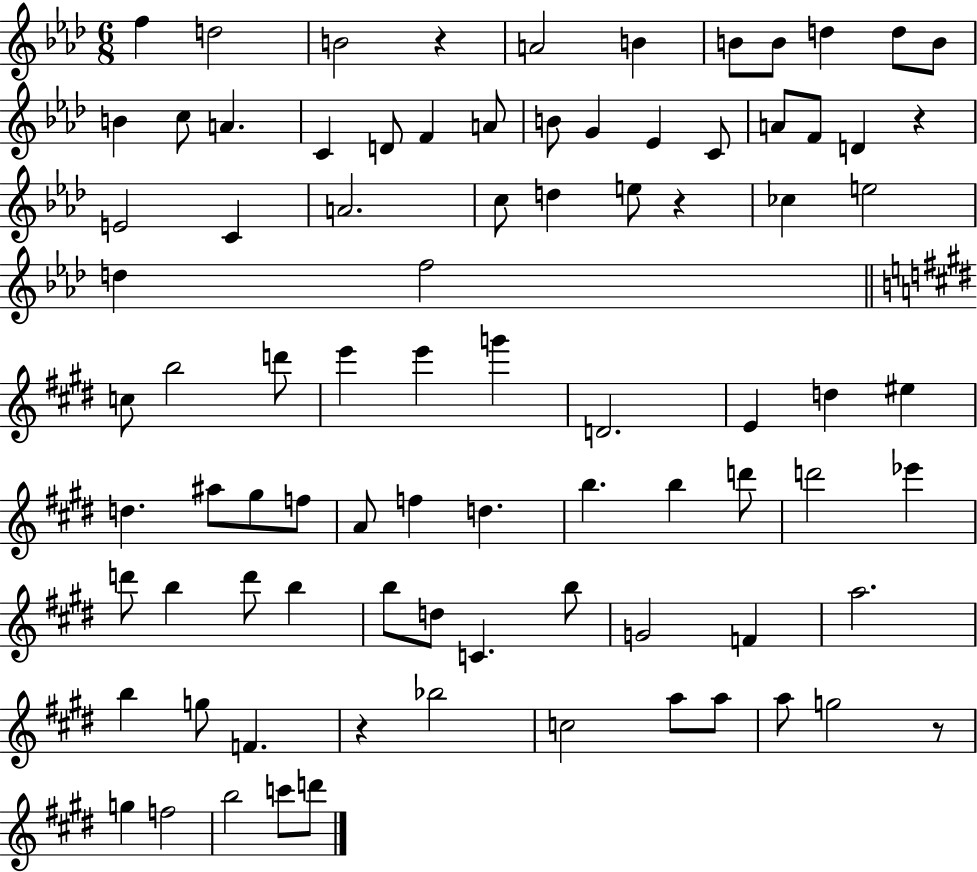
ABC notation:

X:1
T:
M:6/8
L:1/8
K:Ab
f2 =d4 | =B4 z2 | =A4 =B2 | =B =B =d2 =d =B |
=B2 c =A3 | C2 =D F2 =A | =B G2 E2 C | =A F =D2 z2 |
=E4 C2 | =A6 | c =d2 =e z2 | _c2 =e4 |
=d2 f4 ||
K:E
=c b4 =d' | e'2 e'2 =g'2 | =D6 | E2 =d2 ^e2 |
=d3 ^a g =f | A =f2 =d3 | b3 b2 =d' | =d'4 _e'2 |
=d' b2 =d' b2 | b =d =C3 b | =G4 =F2 | a6 |
b2 =g =F3 | z2 _b4 | =c4 a a | a =g4 z |
=g2 =f4 | b4 =c' =d' |]